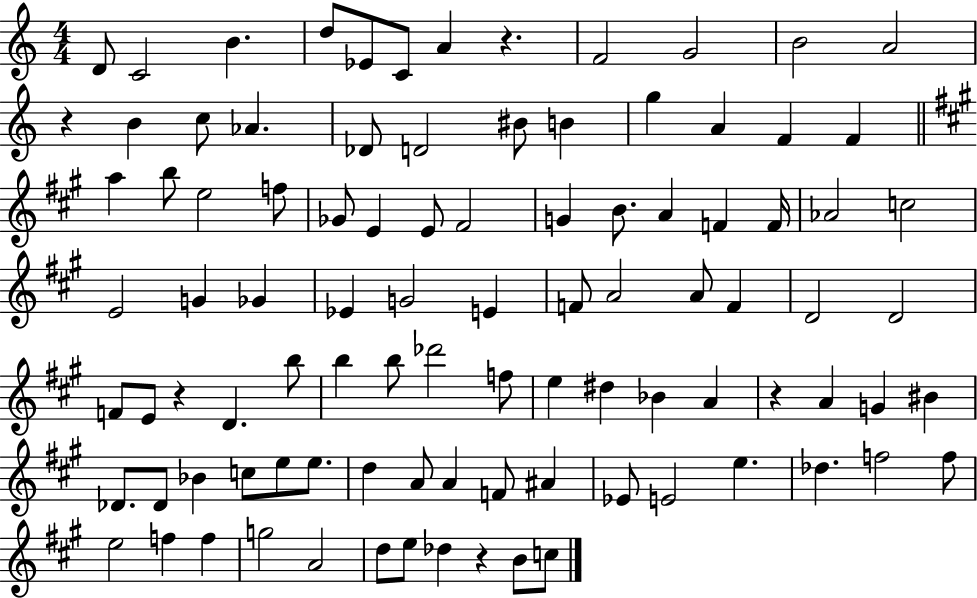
D4/e C4/h B4/q. D5/e Eb4/e C4/e A4/q R/q. F4/h G4/h B4/h A4/h R/q B4/q C5/e Ab4/q. Db4/e D4/h B#4/e B4/q G5/q A4/q F4/q F4/q A5/q B5/e E5/h F5/e Gb4/e E4/q E4/e F#4/h G4/q B4/e. A4/q F4/q F4/s Ab4/h C5/h E4/h G4/q Gb4/q Eb4/q G4/h E4/q F4/e A4/h A4/e F4/q D4/h D4/h F4/e E4/e R/q D4/q. B5/e B5/q B5/e Db6/h F5/e E5/q D#5/q Bb4/q A4/q R/q A4/q G4/q B#4/q Db4/e. Db4/e Bb4/q C5/e E5/e E5/e. D5/q A4/e A4/q F4/e A#4/q Eb4/e E4/h E5/q. Db5/q. F5/h F5/e E5/h F5/q F5/q G5/h A4/h D5/e E5/e Db5/q R/q B4/e C5/e